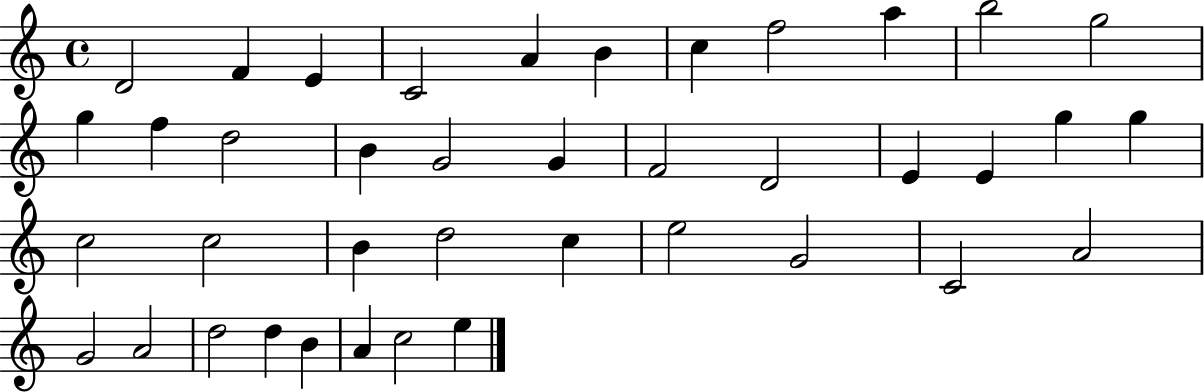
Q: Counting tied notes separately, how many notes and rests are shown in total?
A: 40